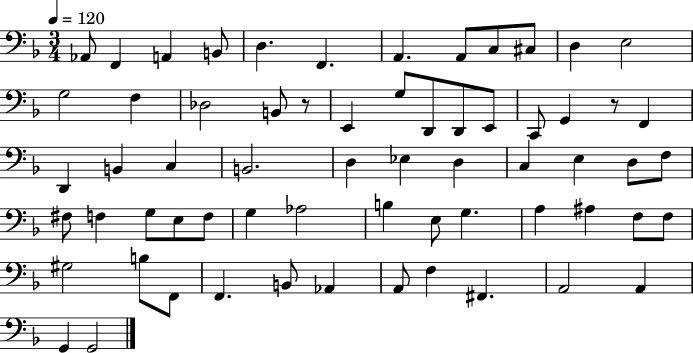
Ab2/e F2/q A2/q B2/e D3/q. F2/q. A2/q. A2/e C3/e C#3/e D3/q E3/h G3/h F3/q Db3/h B2/e R/e E2/q G3/e D2/e D2/e E2/e C2/e G2/q R/e F2/q D2/q B2/q C3/q B2/h. D3/q Eb3/q D3/q C3/q E3/q D3/e F3/e F#3/e F3/q G3/e E3/e F3/e G3/q Ab3/h B3/q E3/e G3/q. A3/q A#3/q F3/e F3/e G#3/h B3/e F2/e F2/q. B2/e Ab2/q A2/e F3/q F#2/q. A2/h A2/q G2/q G2/h